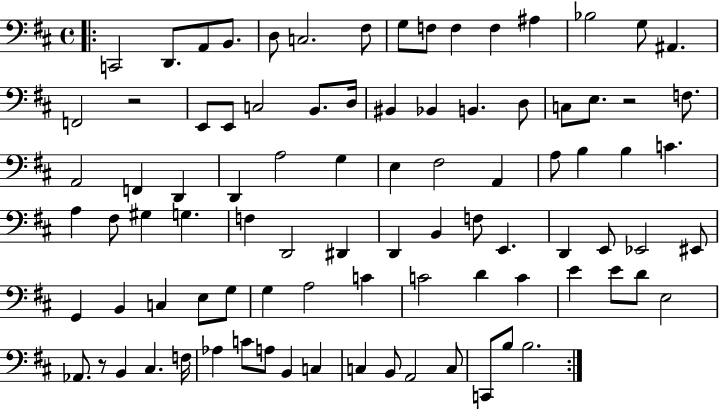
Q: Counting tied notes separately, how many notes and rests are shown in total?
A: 90